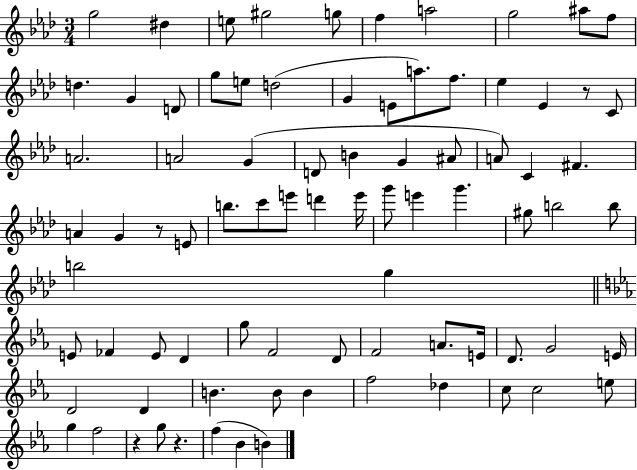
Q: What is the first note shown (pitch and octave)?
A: G5